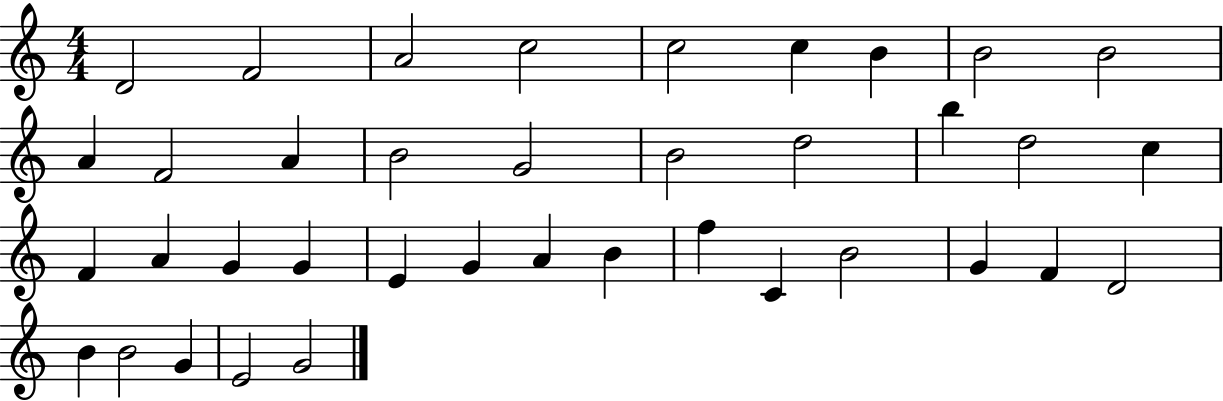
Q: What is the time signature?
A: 4/4